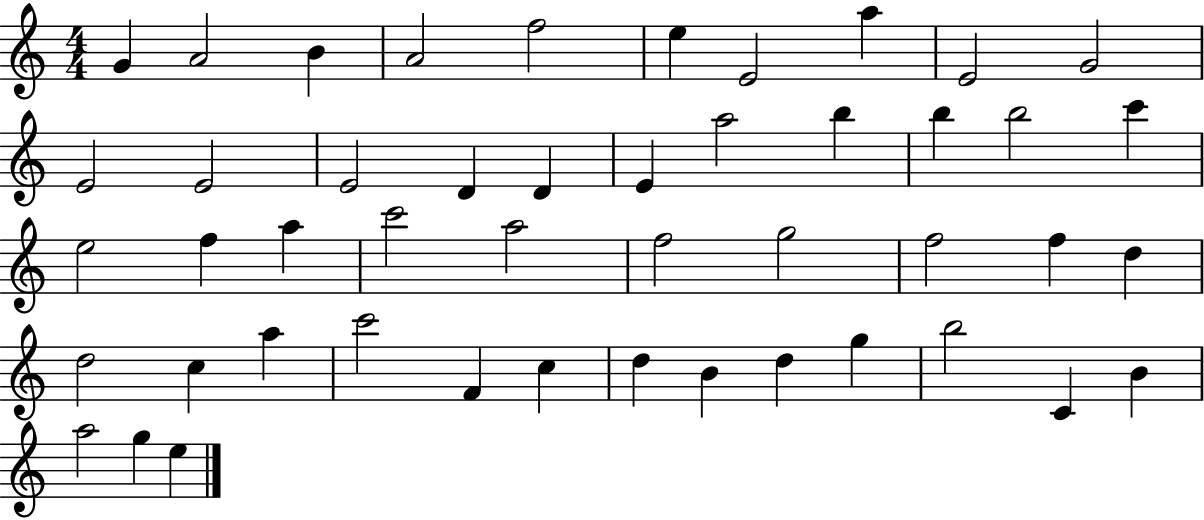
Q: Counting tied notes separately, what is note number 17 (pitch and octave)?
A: A5